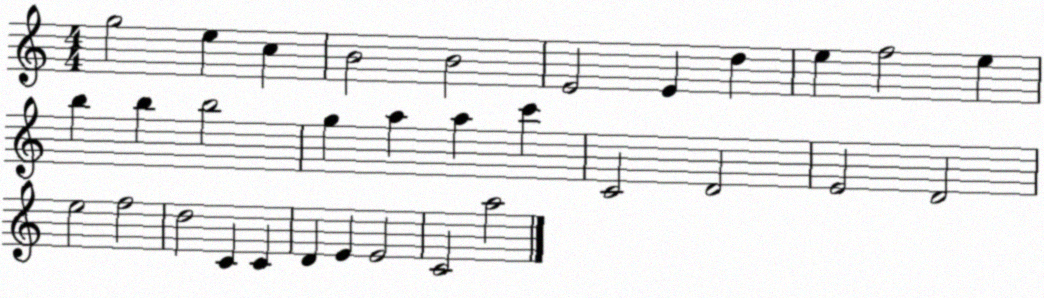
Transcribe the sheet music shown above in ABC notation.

X:1
T:
M:4/4
L:1/8
K:C
g4 e2 c2 | B4 B4 | E4 E2 d2 | e2 f4 e2 |
b2 b2 b4 | g2 a2 a2 c'2 | C4 D4 | E4 D4 |
e4 f4 | d4 C2 C2 | D2 E2 E4 | C4 a4 |]